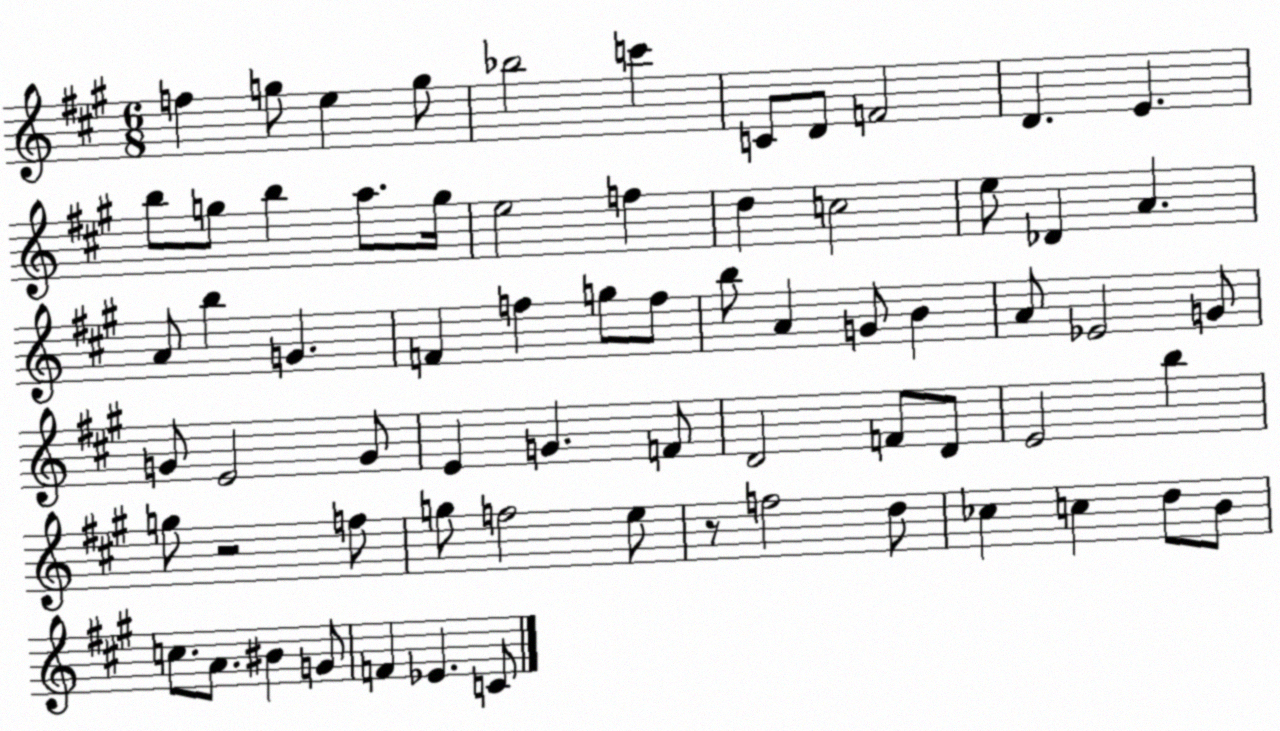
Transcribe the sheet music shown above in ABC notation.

X:1
T:
M:6/8
L:1/8
K:A
=f2 =g e2 =g | _b4 =c'2 | =C D =F4 | D3 E3 |
b =g b2 a3/2 =g/2 | e4 =f2 | d2 =c4 | e _D2 A3 |
A b2 =G3 | =F2 =f2 =g =f | b A2 =G B2 | A _E4 =G |
=G E4 =G | E2 =G3 =F | D4 =F D | E4 b2 |
=g z4 =f | =g =f4 e | z =f4 d | _c2 =c2 d B |
=c3/2 A3/2 ^B2 =G | =F2 _E3 =C |]